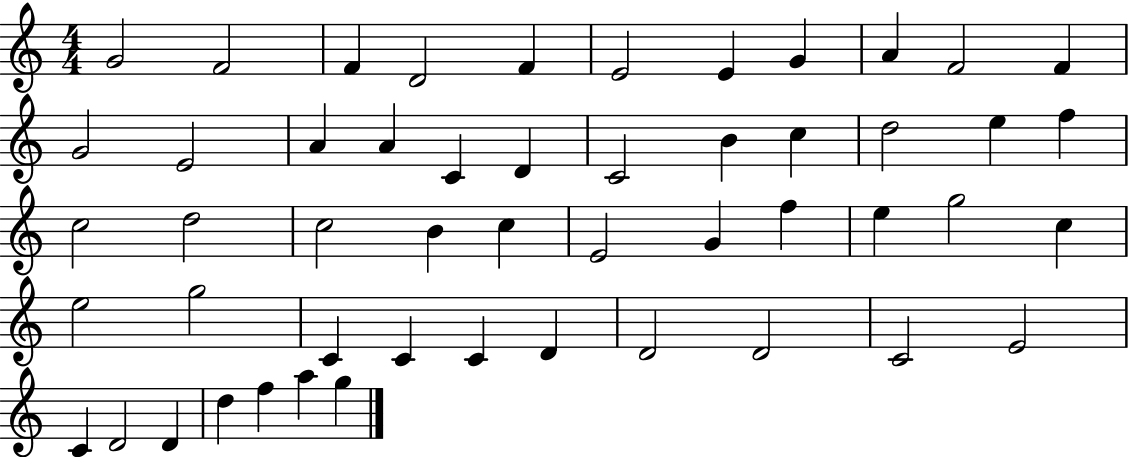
X:1
T:
M:4/4
L:1/8
K:C
G4 F4 | F2 D4 F2 | E4 E2 G2 | A2 F4 F2 |
G4 E4 | A2 A2 C2 D2 | C4 B2 c2 | d4 e2 f2 |
c4 d4 | c4 B2 c2 | E4 G2 f2 | e2 g4 c2 |
e4 g4 | C2 C2 C2 D2 | D4 D4 | C4 E4 |
C2 D4 D2 | d2 f2 a2 g2 |]